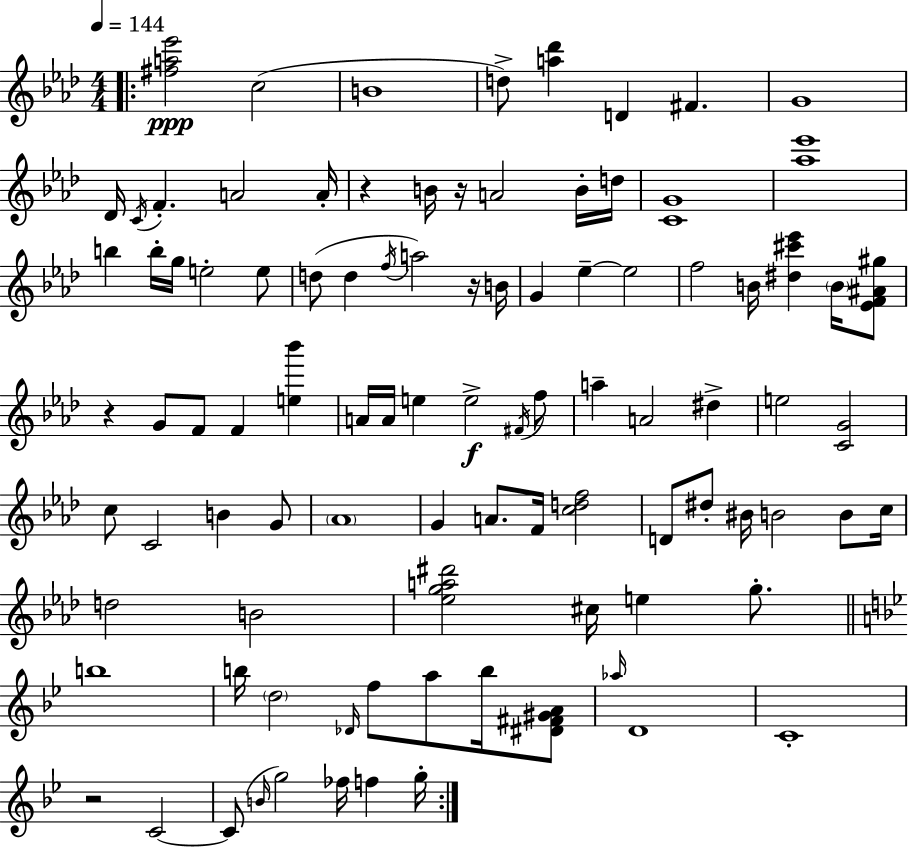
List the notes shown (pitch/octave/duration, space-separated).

[F#5,A5,Eb6]/h C5/h B4/w D5/e [A5,Db6]/q D4/q F#4/q. G4/w Db4/s {C4/s} F4/q. A4/h A4/s R/q B4/s R/s A4/h B4/s D5/s [C4,G4]/w [Ab5,Eb6]/w B5/q B5/s G5/s E5/h E5/e D5/e D5/q {F5/s} A5/h R/s B4/s G4/q Eb5/q Eb5/h F5/h B4/s [D#5,C#6,Eb6]/q B4/s [Eb4,F4,A#4,G#5]/e R/q G4/e F4/e F4/q [E5,Bb6]/q A4/s A4/s E5/q E5/h {F#4/s} F5/e A5/q A4/h D#5/q E5/h [C4,G4]/h C5/e C4/h B4/q G4/e Ab4/w G4/q A4/e. F4/s [C5,D5,F5]/h D4/e D#5/e B#4/s B4/h B4/e C5/s D5/h B4/h [Eb5,G5,A5,D#6]/h C#5/s E5/q G5/e. B5/w B5/s D5/h {Db4/s} F5/e A5/e B5/s [D#4,F#4,G#4,A4]/e {Ab5/s} D4/w C4/w R/h C4/h C4/e {B4/s} G5/h Fb5/s F5/q G5/s